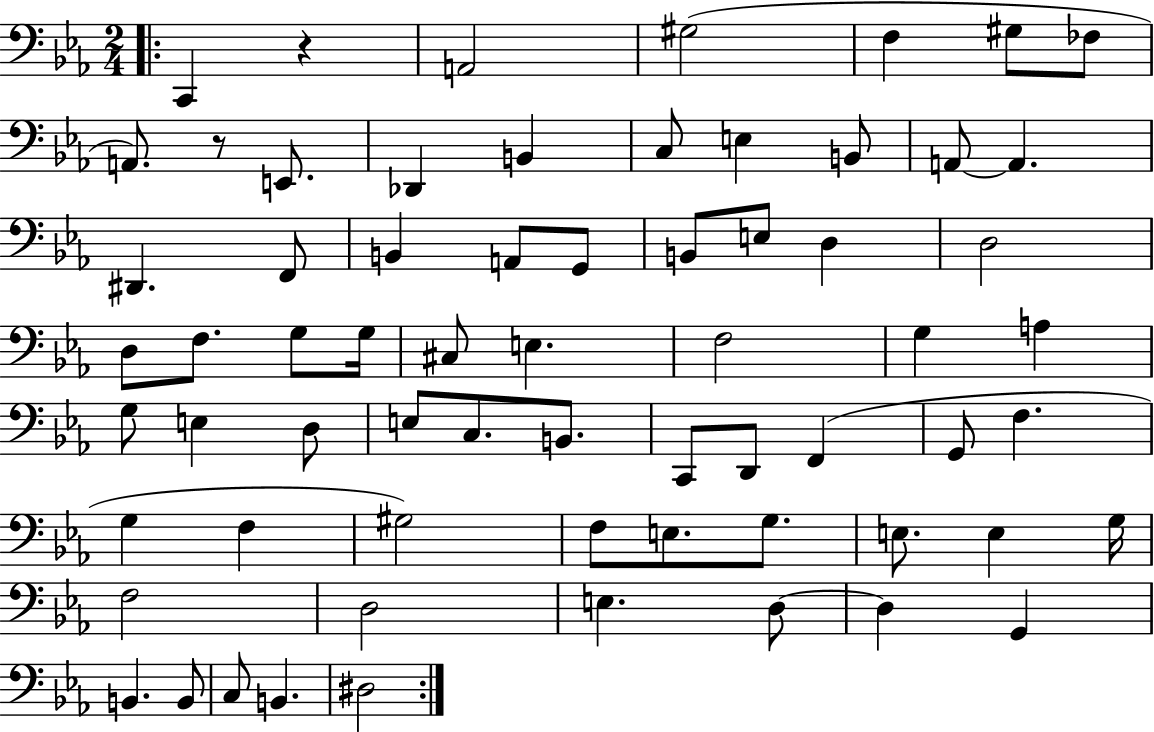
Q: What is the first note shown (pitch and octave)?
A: C2